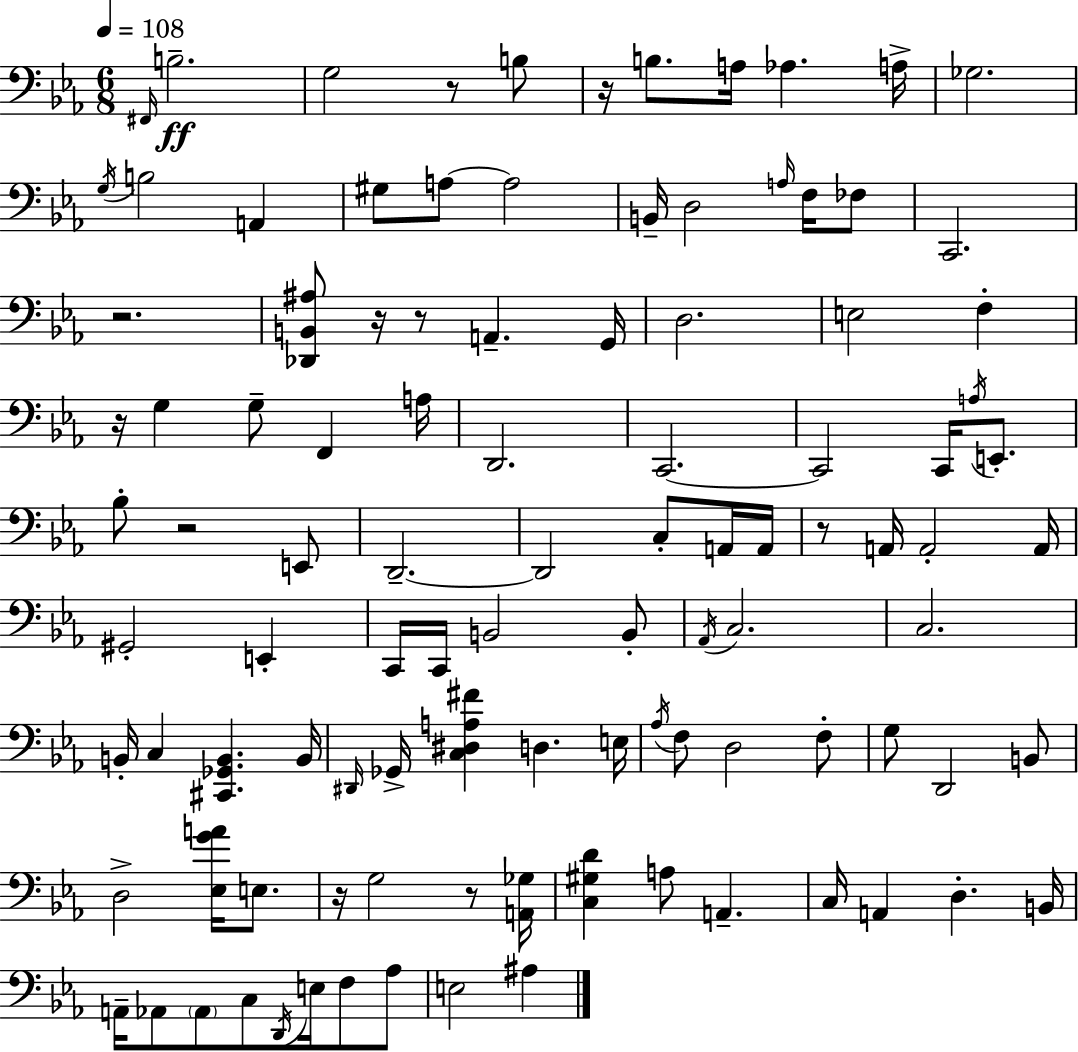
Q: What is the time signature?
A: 6/8